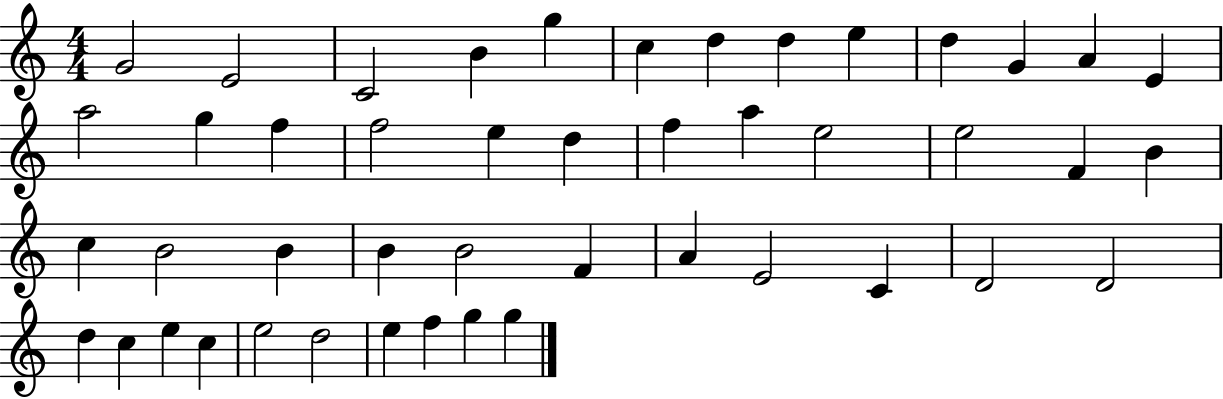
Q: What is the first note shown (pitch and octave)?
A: G4